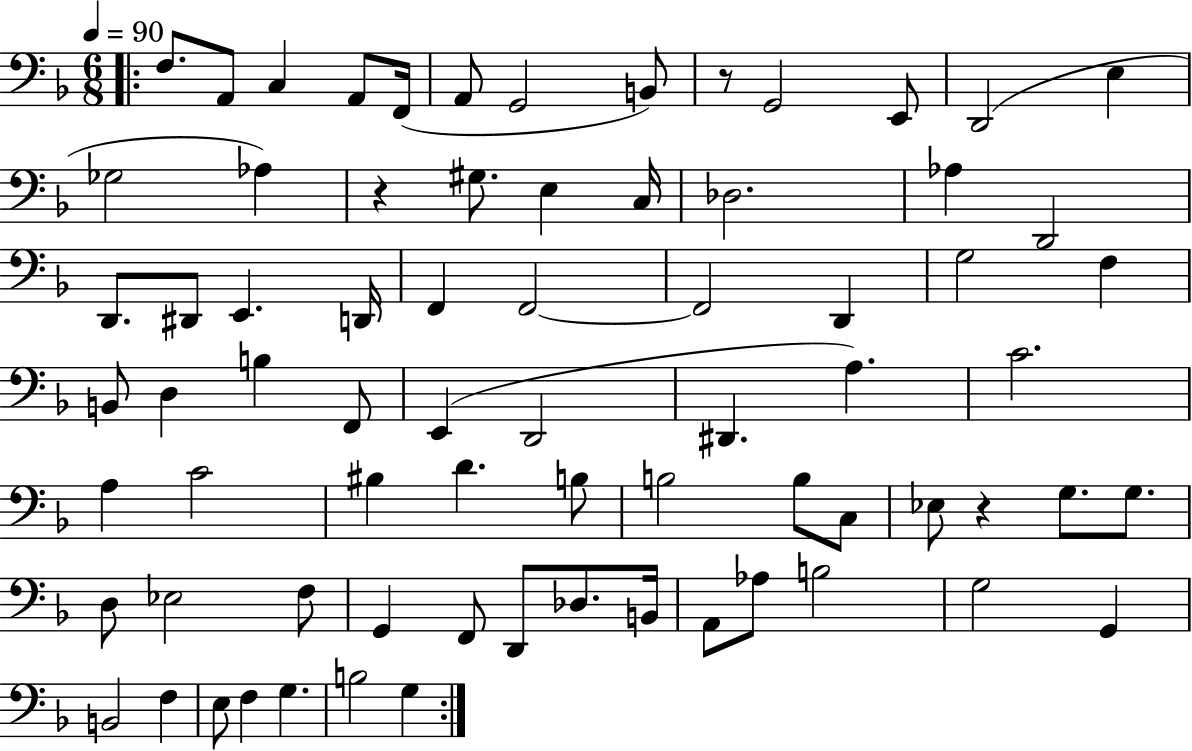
F3/e. A2/e C3/q A2/e F2/s A2/e G2/h B2/e R/e G2/h E2/e D2/h E3/q Gb3/h Ab3/q R/q G#3/e. E3/q C3/s Db3/h. Ab3/q D2/h D2/e. D#2/e E2/q. D2/s F2/q F2/h F2/h D2/q G3/h F3/q B2/e D3/q B3/q F2/e E2/q D2/h D#2/q. A3/q. C4/h. A3/q C4/h B#3/q D4/q. B3/e B3/h B3/e C3/e Eb3/e R/q G3/e. G3/e. D3/e Eb3/h F3/e G2/q F2/e D2/e Db3/e. B2/s A2/e Ab3/e B3/h G3/h G2/q B2/h F3/q E3/e F3/q G3/q. B3/h G3/q